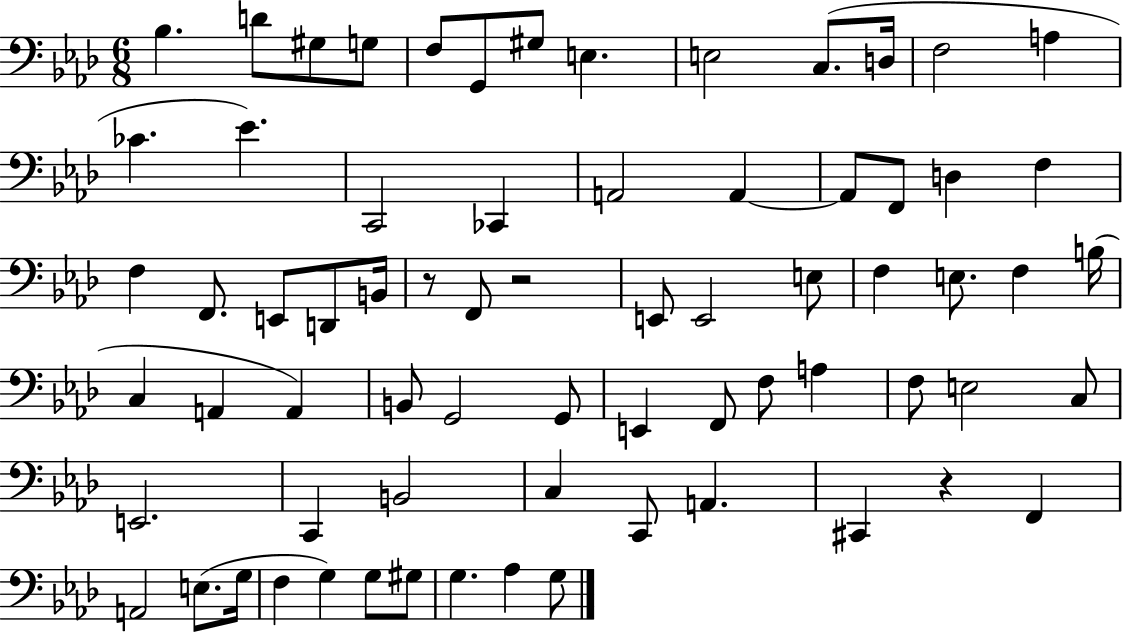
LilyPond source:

{
  \clef bass
  \numericTimeSignature
  \time 6/8
  \key aes \major
  bes4. d'8 gis8 g8 | f8 g,8 gis8 e4. | e2 c8.( d16 | f2 a4 | \break ces'4. ees'4.) | c,2 ces,4 | a,2 a,4~ | a,8 f,8 d4 f4 | \break f4 f,8. e,8 d,8 b,16 | r8 f,8 r2 | e,8 e,2 e8 | f4 e8. f4 b16( | \break c4 a,4 a,4) | b,8 g,2 g,8 | e,4 f,8 f8 a4 | f8 e2 c8 | \break e,2. | c,4 b,2 | c4 c,8 a,4. | cis,4 r4 f,4 | \break a,2 e8.( g16 | f4 g4) g8 gis8 | g4. aes4 g8 | \bar "|."
}